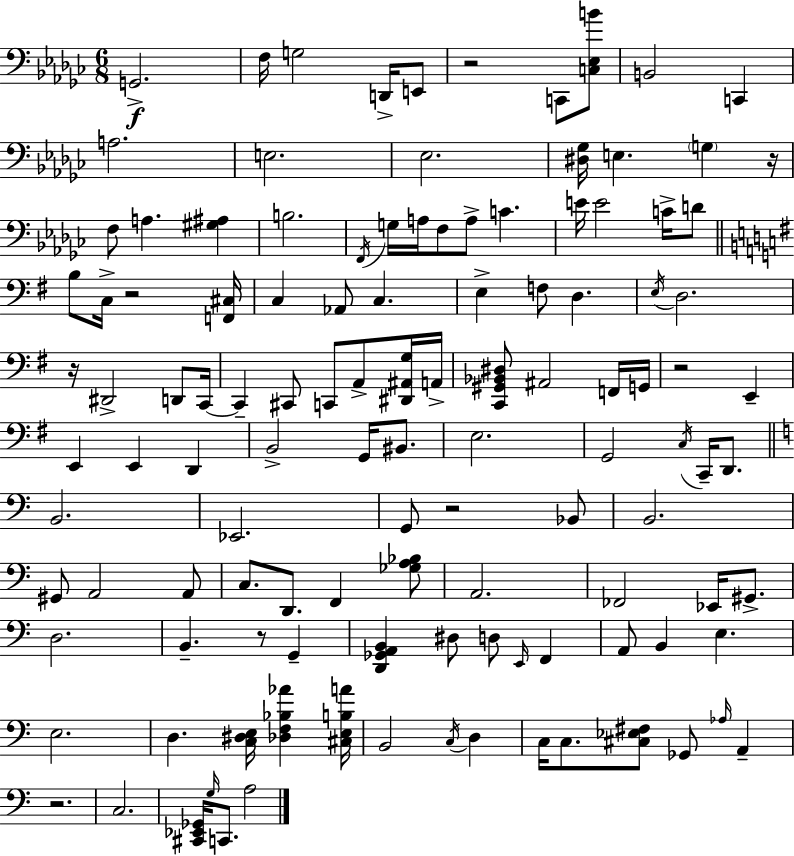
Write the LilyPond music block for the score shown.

{
  \clef bass
  \numericTimeSignature
  \time 6/8
  \key ees \minor
  g,2.->\f | f16 g2 d,16-> e,8 | r2 c,8 <c ees b'>8 | b,2 c,4 | \break a2. | e2. | ees2. | <dis ges>16 e4. \parenthesize g4 r16 | \break f8 a4. <gis ais>4 | b2. | \acciaccatura { f,16 } g16 a16 f8 a8-> c'4. | e'16 e'2 c'16-> d'8 | \break \bar "||" \break \key e \minor b8 c16-> r2 <f, cis>16 | c4 aes,8 c4. | e4-> f8 d4. | \acciaccatura { e16 } d2. | \break r16 dis,2-> d,8 c,16~ | c,4-- cis,8 c,8 a,8-> <dis, ais, g>16 a,16-> | <c, gis, bes, dis>8 ais,2 f,16 g,16 | r2 e,4-- | \break e,4 e,4 d,4 | b,2-> g,16 bis,8. | e2. | g,2 \acciaccatura { c16 } c,16-- d,8. | \break \bar "||" \break \key a \minor b,2. | ees,2. | g,8 r2 bes,8 | b,2. | \break gis,8 a,2 a,8 | c8. d,8. f,4 <ges a bes>8 | a,2. | fes,2 ees,16 gis,8.-> | \break d2. | b,4.-- r8 g,4-- | <d, ges, a, b,>4 dis8 d8 \grace { e,16 } f,4 | a,8 b,4 e4. | \break e2. | d4. <c dis e>16 <des f bes aes'>4 <cis e b a'>16 | b,2 \acciaccatura { c16 } d4 | c16 c8. <cis ees fis>8 ges,8 \grace { aes16 } a,4-- | \break r2. | c2. | <cis, ees, ges,>16 \grace { g16 } c,8. a2 | \bar "|."
}